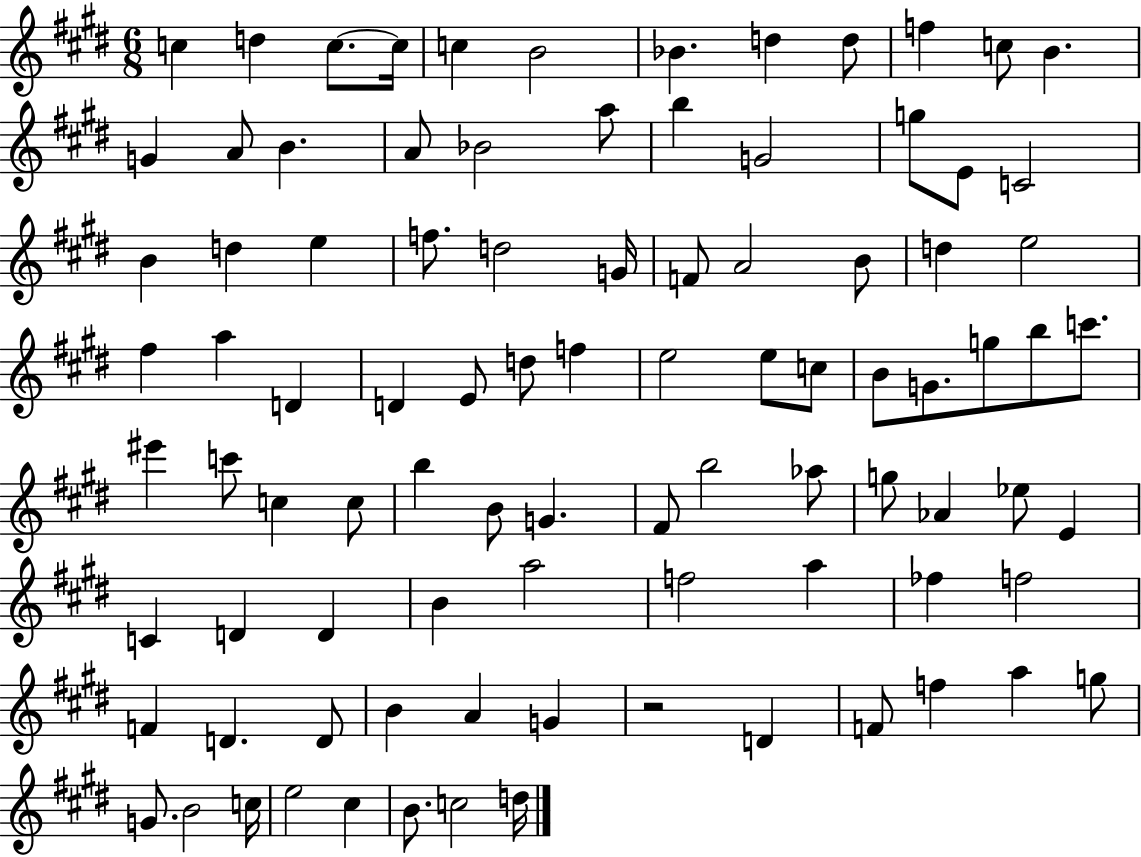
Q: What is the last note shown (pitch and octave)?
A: D5